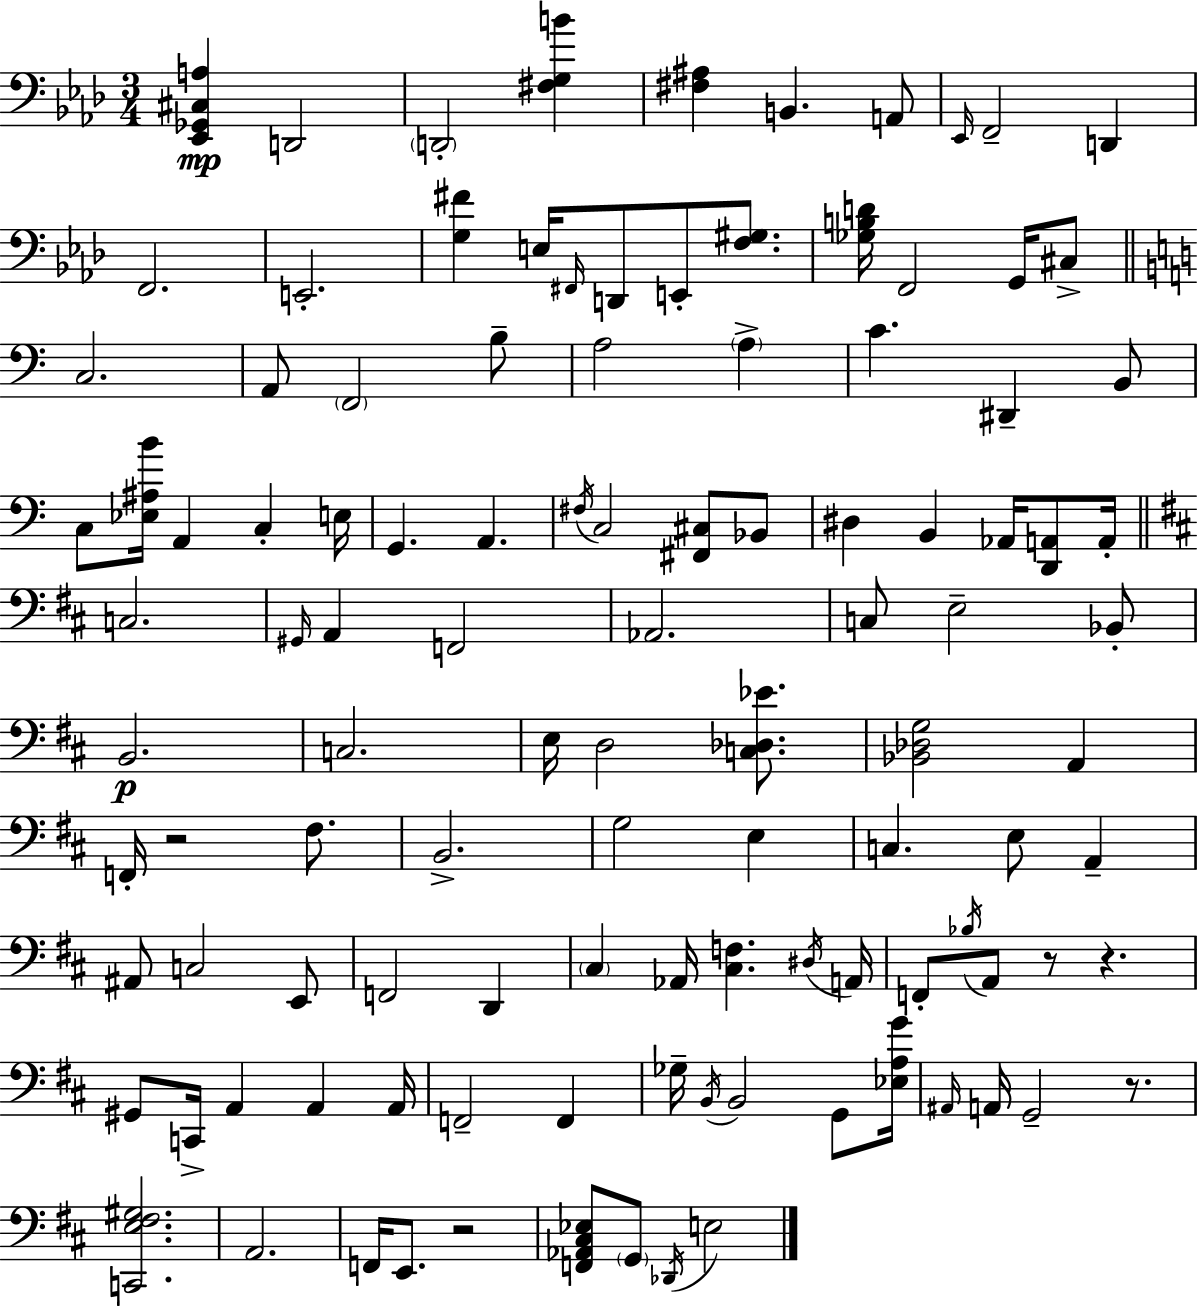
X:1
T:
M:3/4
L:1/8
K:Fm clef=bass
!mp![E,,_G,,^C,=A,]2 =D,,4 | .=D,,4 [^F,G,=B]2 | [^F,^A,]2 =B,,3 =A,, | {E,,/2} !tenuto!F,,4 =D,,2 |
F,,6 | .=E,,6 | [G,^F]2 =E,/2 {^F,,/2} =D,, .=E,, [=F,^G,]3/2 | [_G,=B,=D]/2 F,,4 =G,,/2 !accent!^C, ||
K:Am clef=bass
C,6 | A,, F,,4 !tenuto!B, | A,4 !accent!A,2 | C3 !tenuto!^D,,2 B,, |
C, [_E,^A,B]/2 =A,,2 .C,2 =E,/2 | G,,3 A,,3 | {/^F,/2} C,4 [^F,,^C,] _B,, | ^D,2 B,,2 _A,,/2 [=D,,=A,,] .=A,,/2 ||
K:D clef=bass
=C,6 | {^G,,/2} A,,2 =F,,4 | _A,,6 | =C, !tenuto!E,4 ._B,, |
!p!B,,6 | =C,6 | E,/2 D,4 [=C,_D,_E]3/2 | [_B,,_D,G,]4 A,,2 |
.=F,,/2 z4 ^F,3/2 | !accent!B,,6 | G,4 E,2 | =C,3 E, !tenuto!A,,2 |
^A,, =C,4 E,, | =F,,4 D,,2 | C,2 _A,,/2 [C,=F,]3 {/^D,/2} =A,,/2 | .=F,, {/_B,/2} A,, z z3 |
^G,, !accent!=C,,/2 A,,2 A,,2 A,,/2 | !tenuto!=F,,4 =F,,2 | !tenuto!_G,/2 {/B,,/2} B,,4 =G,, [_E,A,=G]/2 | {^A,,/2} =A,,/2 !tenuto!G,,4 z3/2 |
[=C,,E,F,^G,]6 | A,,6 | =F,,/2 E,,3/2 z4 | [=F,,_A,,C,_E,] G,, {/_D,,/2} =E,4 |]